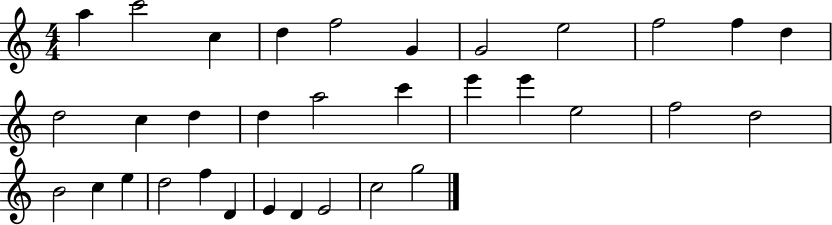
X:1
T:
M:4/4
L:1/8
K:C
a2 c'4 c2 | d2 f4 G2 | G4 e4 | f4 f2 d2 |
d4 c2 d2 | d2 a4 c'2 | e'2 e'2 e4 | f4 d4 |
B4 c2 e2 | d4 f2 D2 | E2 D2 E4 | c4 g4 |]